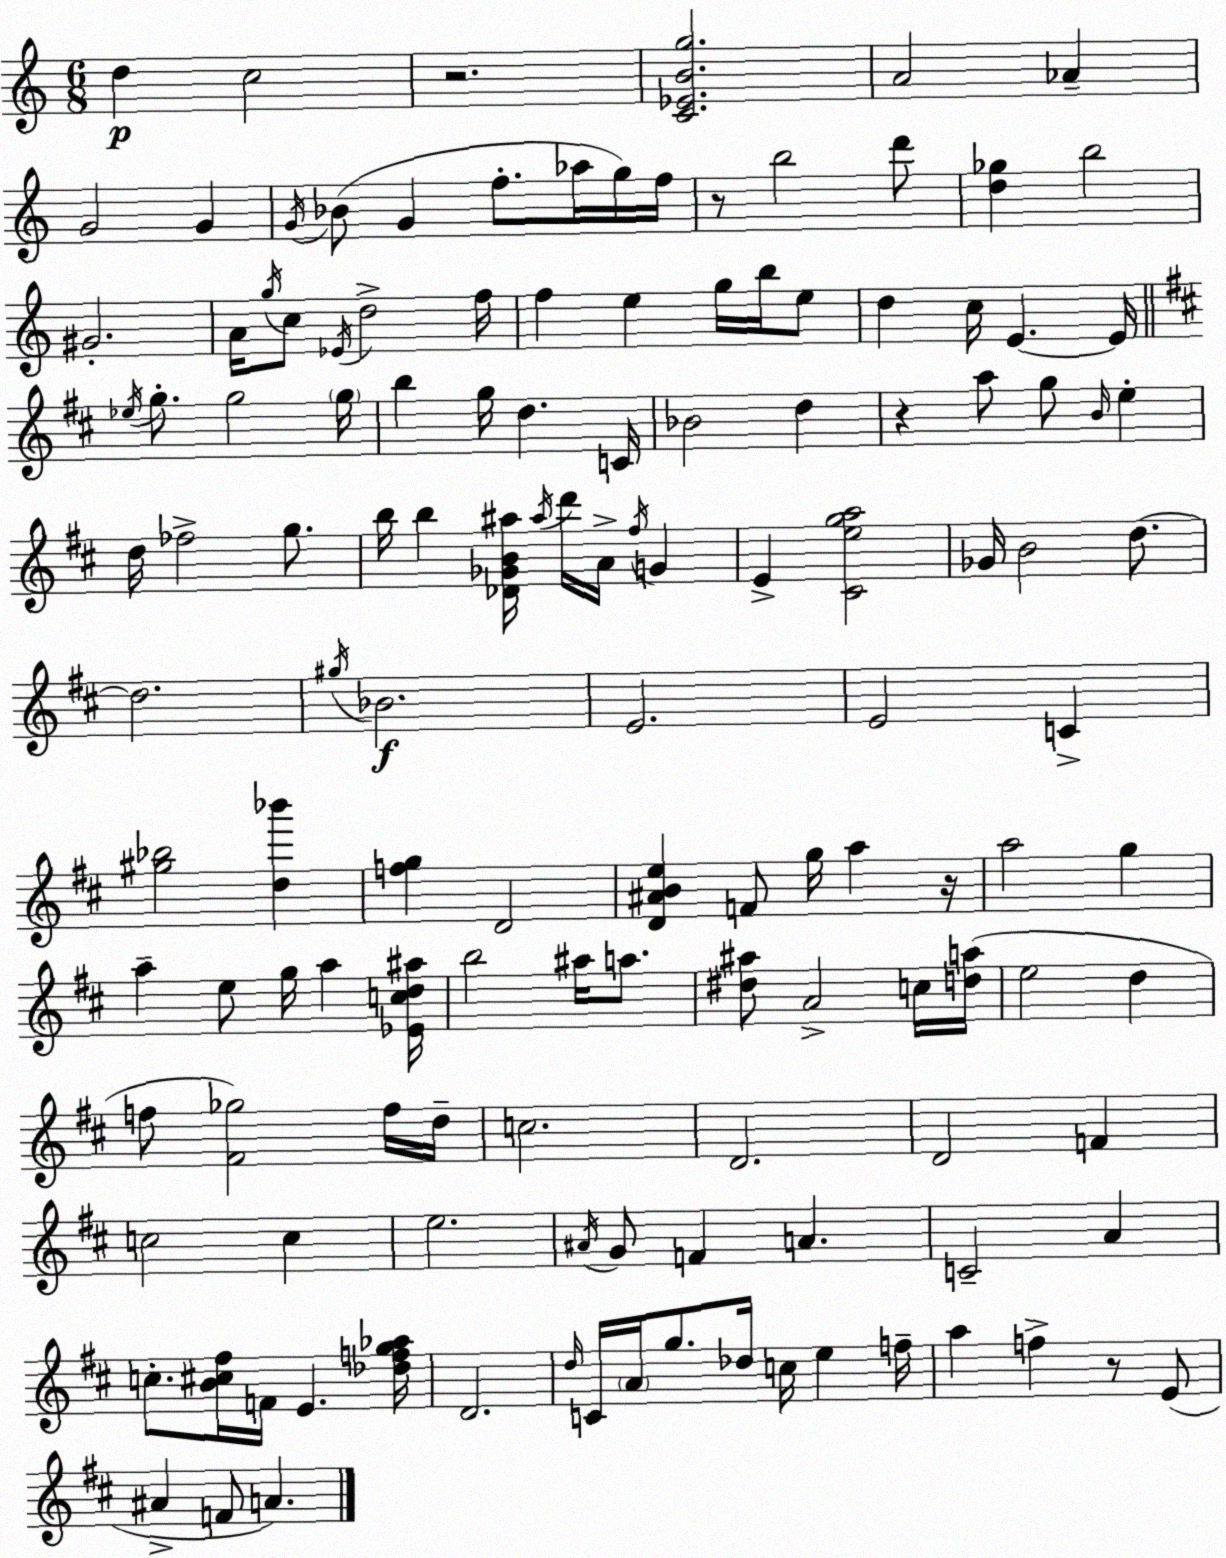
X:1
T:
M:6/8
L:1/8
K:C
!p!d2 c4 | z6 | [C_EBg]6 | A4 !tenuto!_A2 |
G4 G2 | {/G/2} (_B G2 .f3/2 _a/2 g/2) f/2 | z b4 d' | [d_g]2 b4 |
.^G6 | A/2 {/g/2} c {/_E/2} !accent!d4 f/2 | f2 e2 g/2 b/2 e | d2 c/2 E3- E/2 ||
K:D
{/_e/2} .g3/2 g4 g/2 | b2 g/2 d3 =C/2 | _B4 d2 | z2 a g {B/2} .e2 |
d/2 !accent!_f4 g3/2 | b/2 b2 [_D_GB^a]/2 {/^a/2} =d'/2 !accent!=A/2 {/f/2} =G2 | !accent!E2 [Cega]4 | _G/2 B4 d3/2- |
d6 | {/^g/2} !f!_B6 | E6 | E4 !accent!=C2 |
[^g_b]4 [d_b']2 | [=fg]2 D4 | [D^ABe]2 =F g/2 =a2 z/2 | a4 g2 |
!tenuto!a2 e g/2 a2 [_E=cd^a]/2 | b4 ^a/2 =a3/2 | [^d^a] !accent!=A4 =c/2 ([=d=a]/2 | e4 d2 |
=f [^F_g]4) =f/2 !tenuto!d/2 | =c6 | D6 | D4 =F2 |
=c4 =c2 | e6 | {/^A/2} G =F2 =A3 | !tenuto!=C4 A2 |
.=c3/2 [B^cf]/2 =F/2 E3 [_d=fg_a]/2 | D6 | {d/2} =C/2 A/2 g3/2 _d/2 =c/2 e2 !tenuto!=f/2 | a2 !accent!=f2 z (E |
!accent!^A2 =F =A3) |]